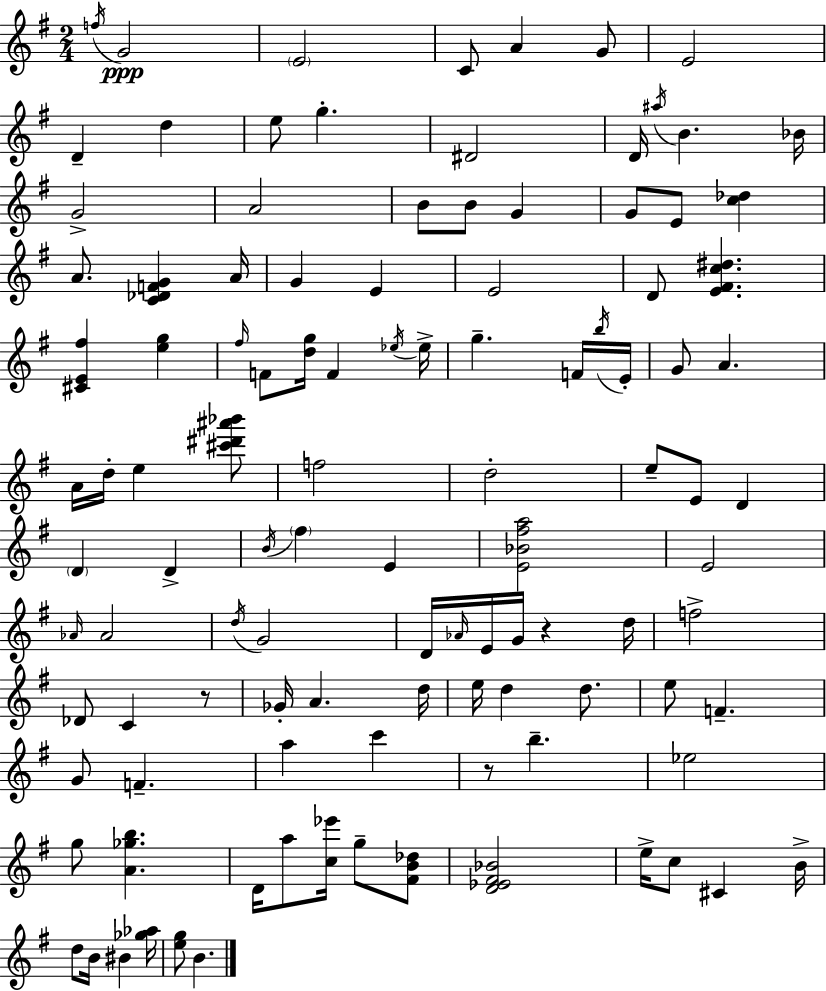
{F5/s} G4/h E4/h C4/e A4/q G4/e E4/h D4/q D5/q E5/e G5/q. D#4/h D4/s {A#5/s} B4/q. Bb4/s G4/h A4/h B4/e B4/e G4/q G4/e E4/e [C5,Db5]/q A4/e. [C4,Db4,F4,G4]/q A4/s G4/q E4/q E4/h D4/e [E4,F#4,C5,D#5]/q. [C#4,E4,F#5]/q [E5,G5]/q {F#5/s} F4/e [D5,G5]/s F4/q {Eb5/s} Eb5/s G5/q. F4/s {B5/s} E4/s G4/e A4/q. A4/s D5/s E5/q [C#6,D#6,A#6,Bb6]/e F5/h D5/h E5/e E4/e D4/q D4/q D4/q {B4/s} F#5/q E4/q [E4,Bb4,F#5,A5]/h E4/h {Ab4/s} Ab4/h {D5/s} G4/h D4/s {Ab4/s} E4/s G4/s R/q D5/s F5/h Db4/e C4/q R/e Gb4/s A4/q. D5/s E5/s D5/q D5/e. E5/e F4/q. G4/e F4/q. A5/q C6/q R/e B5/q. Eb5/h G5/e [A4,Gb5,B5]/q. D4/s A5/e [C5,Eb6]/s G5/e [F#4,B4,Db5]/e [D4,Eb4,F#4,Bb4]/h E5/s C5/e C#4/q B4/s D5/e B4/s B#4/q [Gb5,Ab5]/s [E5,G5]/e B4/q.